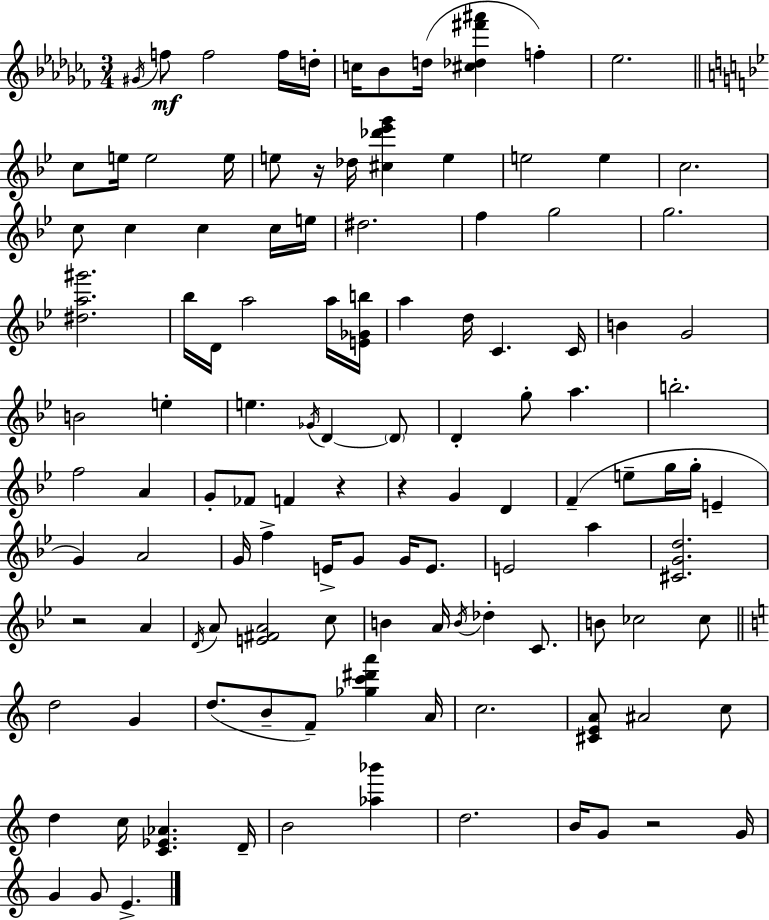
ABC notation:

X:1
T:
M:3/4
L:1/8
K:Abm
{/^G/2} !mf!=f =f4 =f/2 .=d/2 | =c/2 B (=d/2 [^c_d^f'^a']2 .=f2) | e6 ||
K:Gm
c =e/2 =e4 =e/2 | =e z/2 _d/2 [^c_d'_e'g']2 =e2 | =e4 =e2 | c6 |
c c2 c2 c/2 =e/2 | ^d6 | f2 g4 | g6 |
[^da^g']6 | b/2 D/2 a4 a/2 [=E_G=b]/2 | a2 d/2 C3 C/2 | =B2 G4 |
=B4 .=e2 | =e3 {/_G/2} D2- D | .D2 .g a3 | .=b6 |
f4 A2 | .G _F =F2 z2 | z2 G2 D2 | (!tenuto!F2 !tenuto!=e g/2 .g/2 !tenuto!=E2 |
G2) A4 | G/2 !accent!f2 !accent!=E/2 G G/2 =E3/2 | =E4 a2 | [^CGd]6 |
z4 A2 | {/D/2} A [=E^FA]4 c | =B2 A/2 {/=B/2} ._d2 C3/2 | =B _c4 _c ||
K:Am
d4 G2 | (d3/2 !tenuto!B !tenuto!F) [_gc'^d'a']2 A/2 | c6 | [^CEA] ^A4 =c |
d2 c/2 [C_E_A]3 !tenuto!D/2 | B4 [_a_b']2 | d6 | B/2 G z4 G/2 |
G2 G !accent!E3 |]